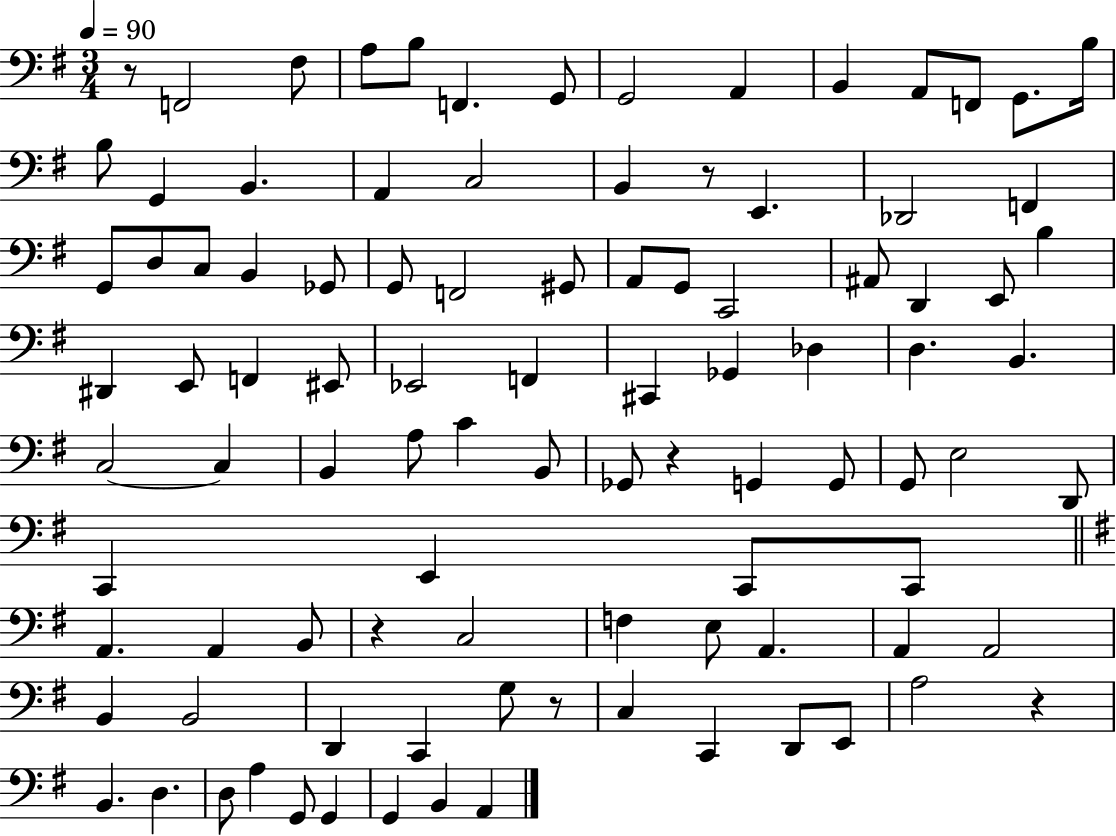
{
  \clef bass
  \numericTimeSignature
  \time 3/4
  \key g \major
  \tempo 4 = 90
  r8 f,2 fis8 | a8 b8 f,4. g,8 | g,2 a,4 | b,4 a,8 f,8 g,8. b16 | \break b8 g,4 b,4. | a,4 c2 | b,4 r8 e,4. | des,2 f,4 | \break g,8 d8 c8 b,4 ges,8 | g,8 f,2 gis,8 | a,8 g,8 c,2 | ais,8 d,4 e,8 b4 | \break dis,4 e,8 f,4 eis,8 | ees,2 f,4 | cis,4 ges,4 des4 | d4. b,4. | \break c2~ c4 | b,4 a8 c'4 b,8 | ges,8 r4 g,4 g,8 | g,8 e2 d,8 | \break c,4 e,4 c,8 c,8 | \bar "||" \break \key g \major a,4. a,4 b,8 | r4 c2 | f4 e8 a,4. | a,4 a,2 | \break b,4 b,2 | d,4 c,4 g8 r8 | c4 c,4 d,8 e,8 | a2 r4 | \break b,4. d4. | d8 a4 g,8 g,4 | g,4 b,4 a,4 | \bar "|."
}